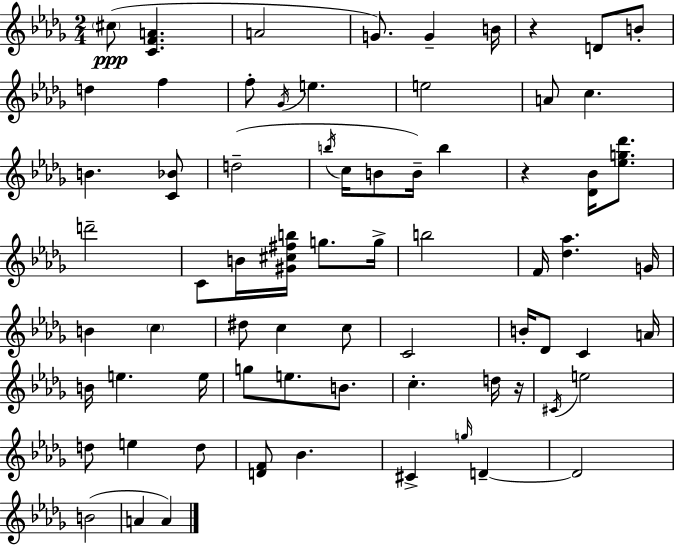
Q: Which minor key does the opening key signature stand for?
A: Bb minor